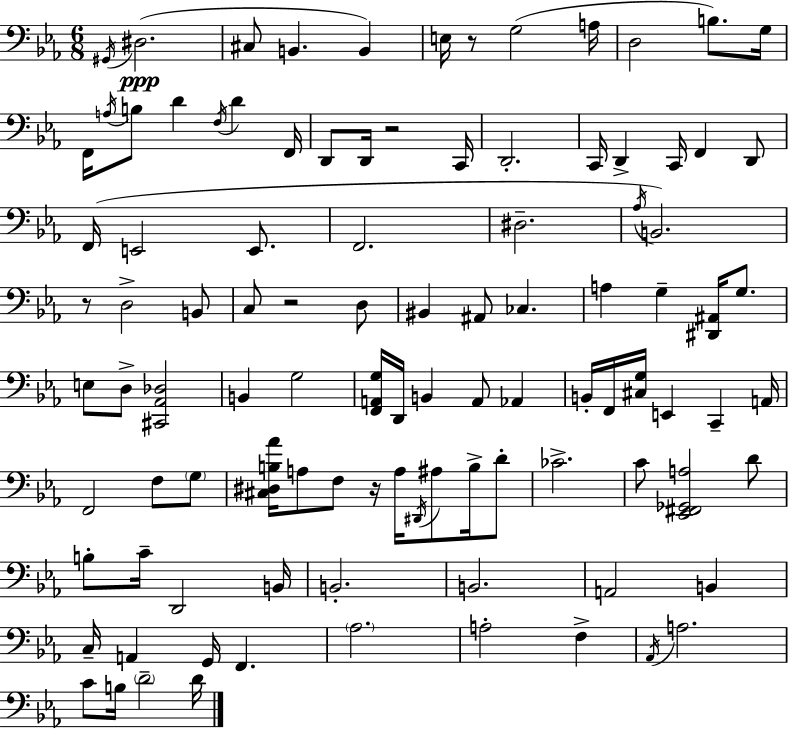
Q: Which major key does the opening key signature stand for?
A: Eb major